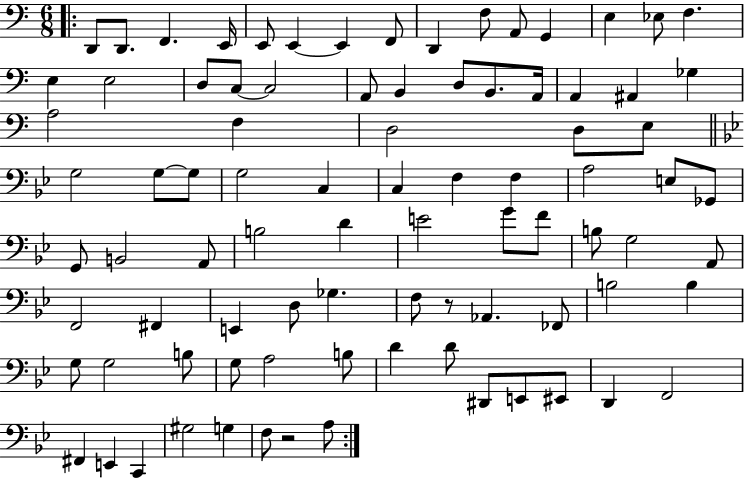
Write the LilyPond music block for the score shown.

{
  \clef bass
  \numericTimeSignature
  \time 6/8
  \key c \major
  \repeat volta 2 { \bar ".|:" d,8 d,8. f,4. e,16 | e,8 e,4~ e,4 f,8 | d,4 f8 a,8 g,4 | e4 ees8 f4. | \break e4 e2 | d8 c8~ c2 | a,8 b,4 d8 b,8. a,16 | a,4 ais,4 ges4 | \break a2 f4 | d2 d8 e8 | \bar "||" \break \key bes \major g2 g8~ g8 | g2 c4 | c4 f4 f4 | a2 e8 ges,8 | \break g,8 b,2 a,8 | b2 d'4 | e'2 g'8 f'8 | b8 g2 a,8 | \break f,2 fis,4 | e,4 d8 ges4. | f8 r8 aes,4. fes,8 | b2 b4 | \break g8 g2 b8 | g8 a2 b8 | d'4 d'8 dis,8 e,8 eis,8 | d,4 f,2 | \break fis,4 e,4 c,4 | gis2 g4 | f8 r2 a8 | }
}